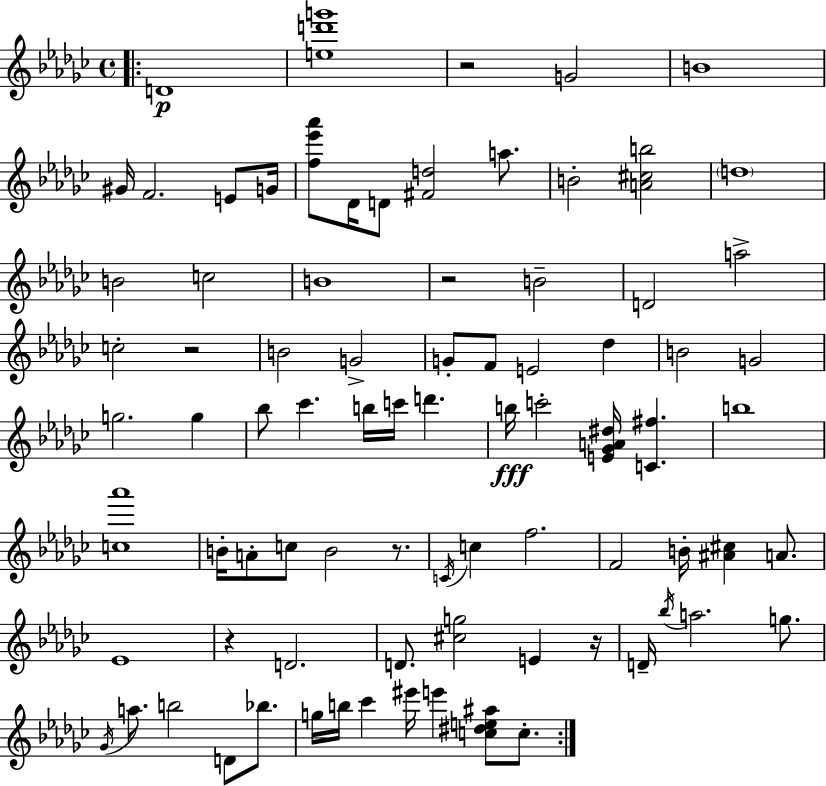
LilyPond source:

{
  \clef treble
  \time 4/4
  \defaultTimeSignature
  \key ees \minor
  \repeat volta 2 { \bar ".|:" d'1\p | <e'' d''' g'''>1 | r2 g'2 | b'1 | \break gis'16 f'2. e'8 g'16 | <f'' ees''' aes'''>8 des'16 d'8 <fis' d''>2 a''8. | b'2-. <a' cis'' b''>2 | \parenthesize d''1 | \break b'2 c''2 | b'1 | r2 b'2-- | d'2 a''2-> | \break c''2-. r2 | b'2 g'2-> | g'8-. f'8 e'2 des''4 | b'2 g'2 | \break g''2. g''4 | bes''8 ces'''4. b''16 c'''16 d'''4. | b''16\fff c'''2-. <e' ges' a' dis''>16 <c' fis''>4. | b''1 | \break <c'' aes'''>1 | b'16-. a'8-. c''8 b'2 r8. | \acciaccatura { c'16 } c''4 f''2. | f'2 b'16-. <ais' cis''>4 a'8. | \break ees'1 | r4 d'2. | d'8. <cis'' g''>2 e'4 r16 | d'16-- \acciaccatura { bes''16 } a''2. g''8. | \break \acciaccatura { ges'16 } a''8. b''2 d'8 bes''8. | g''16 b''16 ces'''4 eis'''16 e'''4 <c'' dis'' e'' ais''>8 c''8.-. | }
}